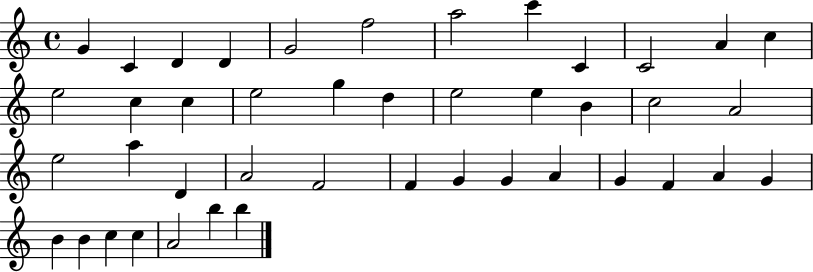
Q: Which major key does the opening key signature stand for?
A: C major